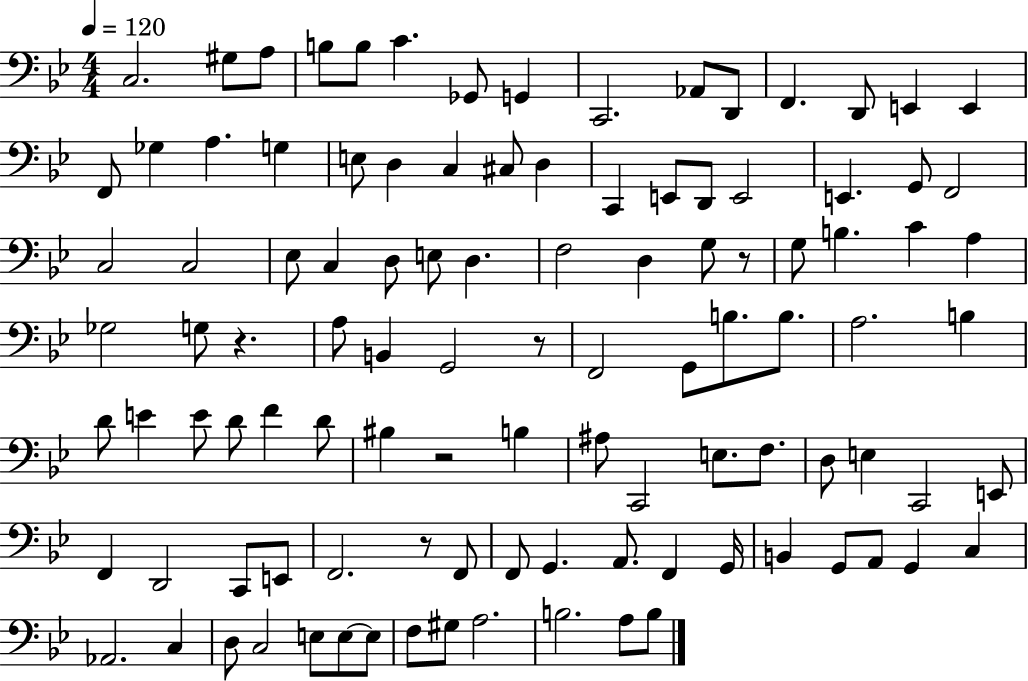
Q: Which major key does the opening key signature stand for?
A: Bb major